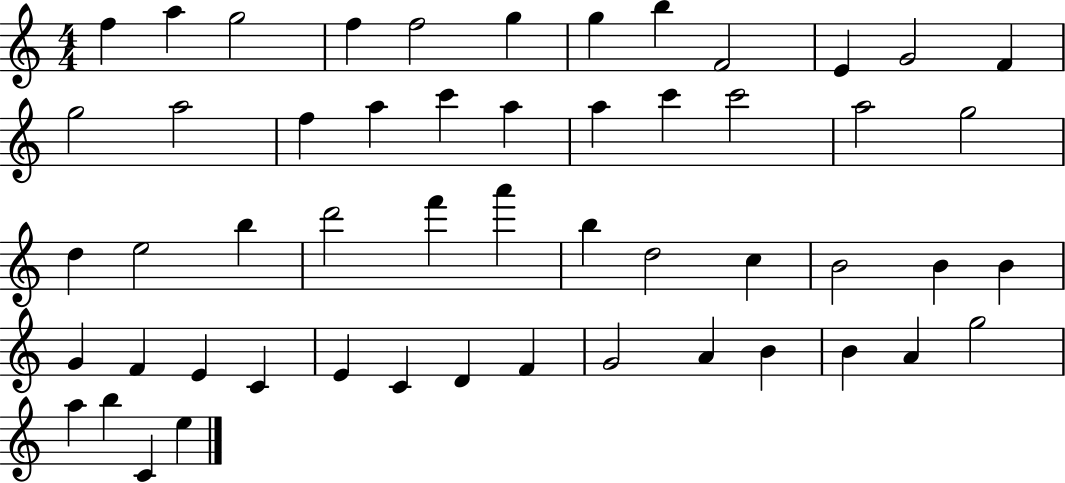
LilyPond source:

{
  \clef treble
  \numericTimeSignature
  \time 4/4
  \key c \major
  f''4 a''4 g''2 | f''4 f''2 g''4 | g''4 b''4 f'2 | e'4 g'2 f'4 | \break g''2 a''2 | f''4 a''4 c'''4 a''4 | a''4 c'''4 c'''2 | a''2 g''2 | \break d''4 e''2 b''4 | d'''2 f'''4 a'''4 | b''4 d''2 c''4 | b'2 b'4 b'4 | \break g'4 f'4 e'4 c'4 | e'4 c'4 d'4 f'4 | g'2 a'4 b'4 | b'4 a'4 g''2 | \break a''4 b''4 c'4 e''4 | \bar "|."
}